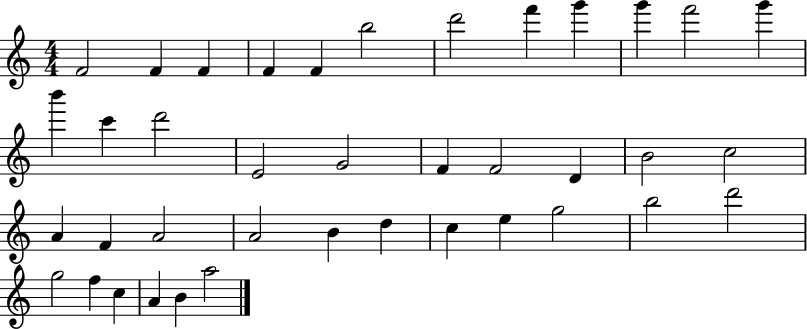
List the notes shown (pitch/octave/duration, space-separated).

F4/h F4/q F4/q F4/q F4/q B5/h D6/h F6/q G6/q G6/q F6/h G6/q B6/q C6/q D6/h E4/h G4/h F4/q F4/h D4/q B4/h C5/h A4/q F4/q A4/h A4/h B4/q D5/q C5/q E5/q G5/h B5/h D6/h G5/h F5/q C5/q A4/q B4/q A5/h